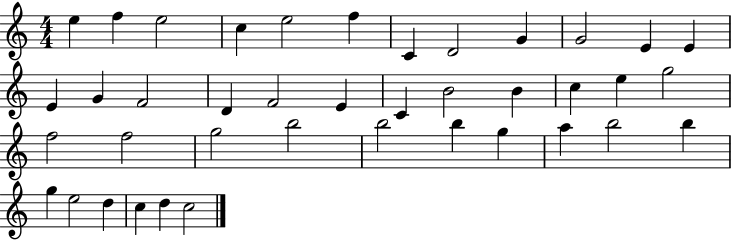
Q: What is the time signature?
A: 4/4